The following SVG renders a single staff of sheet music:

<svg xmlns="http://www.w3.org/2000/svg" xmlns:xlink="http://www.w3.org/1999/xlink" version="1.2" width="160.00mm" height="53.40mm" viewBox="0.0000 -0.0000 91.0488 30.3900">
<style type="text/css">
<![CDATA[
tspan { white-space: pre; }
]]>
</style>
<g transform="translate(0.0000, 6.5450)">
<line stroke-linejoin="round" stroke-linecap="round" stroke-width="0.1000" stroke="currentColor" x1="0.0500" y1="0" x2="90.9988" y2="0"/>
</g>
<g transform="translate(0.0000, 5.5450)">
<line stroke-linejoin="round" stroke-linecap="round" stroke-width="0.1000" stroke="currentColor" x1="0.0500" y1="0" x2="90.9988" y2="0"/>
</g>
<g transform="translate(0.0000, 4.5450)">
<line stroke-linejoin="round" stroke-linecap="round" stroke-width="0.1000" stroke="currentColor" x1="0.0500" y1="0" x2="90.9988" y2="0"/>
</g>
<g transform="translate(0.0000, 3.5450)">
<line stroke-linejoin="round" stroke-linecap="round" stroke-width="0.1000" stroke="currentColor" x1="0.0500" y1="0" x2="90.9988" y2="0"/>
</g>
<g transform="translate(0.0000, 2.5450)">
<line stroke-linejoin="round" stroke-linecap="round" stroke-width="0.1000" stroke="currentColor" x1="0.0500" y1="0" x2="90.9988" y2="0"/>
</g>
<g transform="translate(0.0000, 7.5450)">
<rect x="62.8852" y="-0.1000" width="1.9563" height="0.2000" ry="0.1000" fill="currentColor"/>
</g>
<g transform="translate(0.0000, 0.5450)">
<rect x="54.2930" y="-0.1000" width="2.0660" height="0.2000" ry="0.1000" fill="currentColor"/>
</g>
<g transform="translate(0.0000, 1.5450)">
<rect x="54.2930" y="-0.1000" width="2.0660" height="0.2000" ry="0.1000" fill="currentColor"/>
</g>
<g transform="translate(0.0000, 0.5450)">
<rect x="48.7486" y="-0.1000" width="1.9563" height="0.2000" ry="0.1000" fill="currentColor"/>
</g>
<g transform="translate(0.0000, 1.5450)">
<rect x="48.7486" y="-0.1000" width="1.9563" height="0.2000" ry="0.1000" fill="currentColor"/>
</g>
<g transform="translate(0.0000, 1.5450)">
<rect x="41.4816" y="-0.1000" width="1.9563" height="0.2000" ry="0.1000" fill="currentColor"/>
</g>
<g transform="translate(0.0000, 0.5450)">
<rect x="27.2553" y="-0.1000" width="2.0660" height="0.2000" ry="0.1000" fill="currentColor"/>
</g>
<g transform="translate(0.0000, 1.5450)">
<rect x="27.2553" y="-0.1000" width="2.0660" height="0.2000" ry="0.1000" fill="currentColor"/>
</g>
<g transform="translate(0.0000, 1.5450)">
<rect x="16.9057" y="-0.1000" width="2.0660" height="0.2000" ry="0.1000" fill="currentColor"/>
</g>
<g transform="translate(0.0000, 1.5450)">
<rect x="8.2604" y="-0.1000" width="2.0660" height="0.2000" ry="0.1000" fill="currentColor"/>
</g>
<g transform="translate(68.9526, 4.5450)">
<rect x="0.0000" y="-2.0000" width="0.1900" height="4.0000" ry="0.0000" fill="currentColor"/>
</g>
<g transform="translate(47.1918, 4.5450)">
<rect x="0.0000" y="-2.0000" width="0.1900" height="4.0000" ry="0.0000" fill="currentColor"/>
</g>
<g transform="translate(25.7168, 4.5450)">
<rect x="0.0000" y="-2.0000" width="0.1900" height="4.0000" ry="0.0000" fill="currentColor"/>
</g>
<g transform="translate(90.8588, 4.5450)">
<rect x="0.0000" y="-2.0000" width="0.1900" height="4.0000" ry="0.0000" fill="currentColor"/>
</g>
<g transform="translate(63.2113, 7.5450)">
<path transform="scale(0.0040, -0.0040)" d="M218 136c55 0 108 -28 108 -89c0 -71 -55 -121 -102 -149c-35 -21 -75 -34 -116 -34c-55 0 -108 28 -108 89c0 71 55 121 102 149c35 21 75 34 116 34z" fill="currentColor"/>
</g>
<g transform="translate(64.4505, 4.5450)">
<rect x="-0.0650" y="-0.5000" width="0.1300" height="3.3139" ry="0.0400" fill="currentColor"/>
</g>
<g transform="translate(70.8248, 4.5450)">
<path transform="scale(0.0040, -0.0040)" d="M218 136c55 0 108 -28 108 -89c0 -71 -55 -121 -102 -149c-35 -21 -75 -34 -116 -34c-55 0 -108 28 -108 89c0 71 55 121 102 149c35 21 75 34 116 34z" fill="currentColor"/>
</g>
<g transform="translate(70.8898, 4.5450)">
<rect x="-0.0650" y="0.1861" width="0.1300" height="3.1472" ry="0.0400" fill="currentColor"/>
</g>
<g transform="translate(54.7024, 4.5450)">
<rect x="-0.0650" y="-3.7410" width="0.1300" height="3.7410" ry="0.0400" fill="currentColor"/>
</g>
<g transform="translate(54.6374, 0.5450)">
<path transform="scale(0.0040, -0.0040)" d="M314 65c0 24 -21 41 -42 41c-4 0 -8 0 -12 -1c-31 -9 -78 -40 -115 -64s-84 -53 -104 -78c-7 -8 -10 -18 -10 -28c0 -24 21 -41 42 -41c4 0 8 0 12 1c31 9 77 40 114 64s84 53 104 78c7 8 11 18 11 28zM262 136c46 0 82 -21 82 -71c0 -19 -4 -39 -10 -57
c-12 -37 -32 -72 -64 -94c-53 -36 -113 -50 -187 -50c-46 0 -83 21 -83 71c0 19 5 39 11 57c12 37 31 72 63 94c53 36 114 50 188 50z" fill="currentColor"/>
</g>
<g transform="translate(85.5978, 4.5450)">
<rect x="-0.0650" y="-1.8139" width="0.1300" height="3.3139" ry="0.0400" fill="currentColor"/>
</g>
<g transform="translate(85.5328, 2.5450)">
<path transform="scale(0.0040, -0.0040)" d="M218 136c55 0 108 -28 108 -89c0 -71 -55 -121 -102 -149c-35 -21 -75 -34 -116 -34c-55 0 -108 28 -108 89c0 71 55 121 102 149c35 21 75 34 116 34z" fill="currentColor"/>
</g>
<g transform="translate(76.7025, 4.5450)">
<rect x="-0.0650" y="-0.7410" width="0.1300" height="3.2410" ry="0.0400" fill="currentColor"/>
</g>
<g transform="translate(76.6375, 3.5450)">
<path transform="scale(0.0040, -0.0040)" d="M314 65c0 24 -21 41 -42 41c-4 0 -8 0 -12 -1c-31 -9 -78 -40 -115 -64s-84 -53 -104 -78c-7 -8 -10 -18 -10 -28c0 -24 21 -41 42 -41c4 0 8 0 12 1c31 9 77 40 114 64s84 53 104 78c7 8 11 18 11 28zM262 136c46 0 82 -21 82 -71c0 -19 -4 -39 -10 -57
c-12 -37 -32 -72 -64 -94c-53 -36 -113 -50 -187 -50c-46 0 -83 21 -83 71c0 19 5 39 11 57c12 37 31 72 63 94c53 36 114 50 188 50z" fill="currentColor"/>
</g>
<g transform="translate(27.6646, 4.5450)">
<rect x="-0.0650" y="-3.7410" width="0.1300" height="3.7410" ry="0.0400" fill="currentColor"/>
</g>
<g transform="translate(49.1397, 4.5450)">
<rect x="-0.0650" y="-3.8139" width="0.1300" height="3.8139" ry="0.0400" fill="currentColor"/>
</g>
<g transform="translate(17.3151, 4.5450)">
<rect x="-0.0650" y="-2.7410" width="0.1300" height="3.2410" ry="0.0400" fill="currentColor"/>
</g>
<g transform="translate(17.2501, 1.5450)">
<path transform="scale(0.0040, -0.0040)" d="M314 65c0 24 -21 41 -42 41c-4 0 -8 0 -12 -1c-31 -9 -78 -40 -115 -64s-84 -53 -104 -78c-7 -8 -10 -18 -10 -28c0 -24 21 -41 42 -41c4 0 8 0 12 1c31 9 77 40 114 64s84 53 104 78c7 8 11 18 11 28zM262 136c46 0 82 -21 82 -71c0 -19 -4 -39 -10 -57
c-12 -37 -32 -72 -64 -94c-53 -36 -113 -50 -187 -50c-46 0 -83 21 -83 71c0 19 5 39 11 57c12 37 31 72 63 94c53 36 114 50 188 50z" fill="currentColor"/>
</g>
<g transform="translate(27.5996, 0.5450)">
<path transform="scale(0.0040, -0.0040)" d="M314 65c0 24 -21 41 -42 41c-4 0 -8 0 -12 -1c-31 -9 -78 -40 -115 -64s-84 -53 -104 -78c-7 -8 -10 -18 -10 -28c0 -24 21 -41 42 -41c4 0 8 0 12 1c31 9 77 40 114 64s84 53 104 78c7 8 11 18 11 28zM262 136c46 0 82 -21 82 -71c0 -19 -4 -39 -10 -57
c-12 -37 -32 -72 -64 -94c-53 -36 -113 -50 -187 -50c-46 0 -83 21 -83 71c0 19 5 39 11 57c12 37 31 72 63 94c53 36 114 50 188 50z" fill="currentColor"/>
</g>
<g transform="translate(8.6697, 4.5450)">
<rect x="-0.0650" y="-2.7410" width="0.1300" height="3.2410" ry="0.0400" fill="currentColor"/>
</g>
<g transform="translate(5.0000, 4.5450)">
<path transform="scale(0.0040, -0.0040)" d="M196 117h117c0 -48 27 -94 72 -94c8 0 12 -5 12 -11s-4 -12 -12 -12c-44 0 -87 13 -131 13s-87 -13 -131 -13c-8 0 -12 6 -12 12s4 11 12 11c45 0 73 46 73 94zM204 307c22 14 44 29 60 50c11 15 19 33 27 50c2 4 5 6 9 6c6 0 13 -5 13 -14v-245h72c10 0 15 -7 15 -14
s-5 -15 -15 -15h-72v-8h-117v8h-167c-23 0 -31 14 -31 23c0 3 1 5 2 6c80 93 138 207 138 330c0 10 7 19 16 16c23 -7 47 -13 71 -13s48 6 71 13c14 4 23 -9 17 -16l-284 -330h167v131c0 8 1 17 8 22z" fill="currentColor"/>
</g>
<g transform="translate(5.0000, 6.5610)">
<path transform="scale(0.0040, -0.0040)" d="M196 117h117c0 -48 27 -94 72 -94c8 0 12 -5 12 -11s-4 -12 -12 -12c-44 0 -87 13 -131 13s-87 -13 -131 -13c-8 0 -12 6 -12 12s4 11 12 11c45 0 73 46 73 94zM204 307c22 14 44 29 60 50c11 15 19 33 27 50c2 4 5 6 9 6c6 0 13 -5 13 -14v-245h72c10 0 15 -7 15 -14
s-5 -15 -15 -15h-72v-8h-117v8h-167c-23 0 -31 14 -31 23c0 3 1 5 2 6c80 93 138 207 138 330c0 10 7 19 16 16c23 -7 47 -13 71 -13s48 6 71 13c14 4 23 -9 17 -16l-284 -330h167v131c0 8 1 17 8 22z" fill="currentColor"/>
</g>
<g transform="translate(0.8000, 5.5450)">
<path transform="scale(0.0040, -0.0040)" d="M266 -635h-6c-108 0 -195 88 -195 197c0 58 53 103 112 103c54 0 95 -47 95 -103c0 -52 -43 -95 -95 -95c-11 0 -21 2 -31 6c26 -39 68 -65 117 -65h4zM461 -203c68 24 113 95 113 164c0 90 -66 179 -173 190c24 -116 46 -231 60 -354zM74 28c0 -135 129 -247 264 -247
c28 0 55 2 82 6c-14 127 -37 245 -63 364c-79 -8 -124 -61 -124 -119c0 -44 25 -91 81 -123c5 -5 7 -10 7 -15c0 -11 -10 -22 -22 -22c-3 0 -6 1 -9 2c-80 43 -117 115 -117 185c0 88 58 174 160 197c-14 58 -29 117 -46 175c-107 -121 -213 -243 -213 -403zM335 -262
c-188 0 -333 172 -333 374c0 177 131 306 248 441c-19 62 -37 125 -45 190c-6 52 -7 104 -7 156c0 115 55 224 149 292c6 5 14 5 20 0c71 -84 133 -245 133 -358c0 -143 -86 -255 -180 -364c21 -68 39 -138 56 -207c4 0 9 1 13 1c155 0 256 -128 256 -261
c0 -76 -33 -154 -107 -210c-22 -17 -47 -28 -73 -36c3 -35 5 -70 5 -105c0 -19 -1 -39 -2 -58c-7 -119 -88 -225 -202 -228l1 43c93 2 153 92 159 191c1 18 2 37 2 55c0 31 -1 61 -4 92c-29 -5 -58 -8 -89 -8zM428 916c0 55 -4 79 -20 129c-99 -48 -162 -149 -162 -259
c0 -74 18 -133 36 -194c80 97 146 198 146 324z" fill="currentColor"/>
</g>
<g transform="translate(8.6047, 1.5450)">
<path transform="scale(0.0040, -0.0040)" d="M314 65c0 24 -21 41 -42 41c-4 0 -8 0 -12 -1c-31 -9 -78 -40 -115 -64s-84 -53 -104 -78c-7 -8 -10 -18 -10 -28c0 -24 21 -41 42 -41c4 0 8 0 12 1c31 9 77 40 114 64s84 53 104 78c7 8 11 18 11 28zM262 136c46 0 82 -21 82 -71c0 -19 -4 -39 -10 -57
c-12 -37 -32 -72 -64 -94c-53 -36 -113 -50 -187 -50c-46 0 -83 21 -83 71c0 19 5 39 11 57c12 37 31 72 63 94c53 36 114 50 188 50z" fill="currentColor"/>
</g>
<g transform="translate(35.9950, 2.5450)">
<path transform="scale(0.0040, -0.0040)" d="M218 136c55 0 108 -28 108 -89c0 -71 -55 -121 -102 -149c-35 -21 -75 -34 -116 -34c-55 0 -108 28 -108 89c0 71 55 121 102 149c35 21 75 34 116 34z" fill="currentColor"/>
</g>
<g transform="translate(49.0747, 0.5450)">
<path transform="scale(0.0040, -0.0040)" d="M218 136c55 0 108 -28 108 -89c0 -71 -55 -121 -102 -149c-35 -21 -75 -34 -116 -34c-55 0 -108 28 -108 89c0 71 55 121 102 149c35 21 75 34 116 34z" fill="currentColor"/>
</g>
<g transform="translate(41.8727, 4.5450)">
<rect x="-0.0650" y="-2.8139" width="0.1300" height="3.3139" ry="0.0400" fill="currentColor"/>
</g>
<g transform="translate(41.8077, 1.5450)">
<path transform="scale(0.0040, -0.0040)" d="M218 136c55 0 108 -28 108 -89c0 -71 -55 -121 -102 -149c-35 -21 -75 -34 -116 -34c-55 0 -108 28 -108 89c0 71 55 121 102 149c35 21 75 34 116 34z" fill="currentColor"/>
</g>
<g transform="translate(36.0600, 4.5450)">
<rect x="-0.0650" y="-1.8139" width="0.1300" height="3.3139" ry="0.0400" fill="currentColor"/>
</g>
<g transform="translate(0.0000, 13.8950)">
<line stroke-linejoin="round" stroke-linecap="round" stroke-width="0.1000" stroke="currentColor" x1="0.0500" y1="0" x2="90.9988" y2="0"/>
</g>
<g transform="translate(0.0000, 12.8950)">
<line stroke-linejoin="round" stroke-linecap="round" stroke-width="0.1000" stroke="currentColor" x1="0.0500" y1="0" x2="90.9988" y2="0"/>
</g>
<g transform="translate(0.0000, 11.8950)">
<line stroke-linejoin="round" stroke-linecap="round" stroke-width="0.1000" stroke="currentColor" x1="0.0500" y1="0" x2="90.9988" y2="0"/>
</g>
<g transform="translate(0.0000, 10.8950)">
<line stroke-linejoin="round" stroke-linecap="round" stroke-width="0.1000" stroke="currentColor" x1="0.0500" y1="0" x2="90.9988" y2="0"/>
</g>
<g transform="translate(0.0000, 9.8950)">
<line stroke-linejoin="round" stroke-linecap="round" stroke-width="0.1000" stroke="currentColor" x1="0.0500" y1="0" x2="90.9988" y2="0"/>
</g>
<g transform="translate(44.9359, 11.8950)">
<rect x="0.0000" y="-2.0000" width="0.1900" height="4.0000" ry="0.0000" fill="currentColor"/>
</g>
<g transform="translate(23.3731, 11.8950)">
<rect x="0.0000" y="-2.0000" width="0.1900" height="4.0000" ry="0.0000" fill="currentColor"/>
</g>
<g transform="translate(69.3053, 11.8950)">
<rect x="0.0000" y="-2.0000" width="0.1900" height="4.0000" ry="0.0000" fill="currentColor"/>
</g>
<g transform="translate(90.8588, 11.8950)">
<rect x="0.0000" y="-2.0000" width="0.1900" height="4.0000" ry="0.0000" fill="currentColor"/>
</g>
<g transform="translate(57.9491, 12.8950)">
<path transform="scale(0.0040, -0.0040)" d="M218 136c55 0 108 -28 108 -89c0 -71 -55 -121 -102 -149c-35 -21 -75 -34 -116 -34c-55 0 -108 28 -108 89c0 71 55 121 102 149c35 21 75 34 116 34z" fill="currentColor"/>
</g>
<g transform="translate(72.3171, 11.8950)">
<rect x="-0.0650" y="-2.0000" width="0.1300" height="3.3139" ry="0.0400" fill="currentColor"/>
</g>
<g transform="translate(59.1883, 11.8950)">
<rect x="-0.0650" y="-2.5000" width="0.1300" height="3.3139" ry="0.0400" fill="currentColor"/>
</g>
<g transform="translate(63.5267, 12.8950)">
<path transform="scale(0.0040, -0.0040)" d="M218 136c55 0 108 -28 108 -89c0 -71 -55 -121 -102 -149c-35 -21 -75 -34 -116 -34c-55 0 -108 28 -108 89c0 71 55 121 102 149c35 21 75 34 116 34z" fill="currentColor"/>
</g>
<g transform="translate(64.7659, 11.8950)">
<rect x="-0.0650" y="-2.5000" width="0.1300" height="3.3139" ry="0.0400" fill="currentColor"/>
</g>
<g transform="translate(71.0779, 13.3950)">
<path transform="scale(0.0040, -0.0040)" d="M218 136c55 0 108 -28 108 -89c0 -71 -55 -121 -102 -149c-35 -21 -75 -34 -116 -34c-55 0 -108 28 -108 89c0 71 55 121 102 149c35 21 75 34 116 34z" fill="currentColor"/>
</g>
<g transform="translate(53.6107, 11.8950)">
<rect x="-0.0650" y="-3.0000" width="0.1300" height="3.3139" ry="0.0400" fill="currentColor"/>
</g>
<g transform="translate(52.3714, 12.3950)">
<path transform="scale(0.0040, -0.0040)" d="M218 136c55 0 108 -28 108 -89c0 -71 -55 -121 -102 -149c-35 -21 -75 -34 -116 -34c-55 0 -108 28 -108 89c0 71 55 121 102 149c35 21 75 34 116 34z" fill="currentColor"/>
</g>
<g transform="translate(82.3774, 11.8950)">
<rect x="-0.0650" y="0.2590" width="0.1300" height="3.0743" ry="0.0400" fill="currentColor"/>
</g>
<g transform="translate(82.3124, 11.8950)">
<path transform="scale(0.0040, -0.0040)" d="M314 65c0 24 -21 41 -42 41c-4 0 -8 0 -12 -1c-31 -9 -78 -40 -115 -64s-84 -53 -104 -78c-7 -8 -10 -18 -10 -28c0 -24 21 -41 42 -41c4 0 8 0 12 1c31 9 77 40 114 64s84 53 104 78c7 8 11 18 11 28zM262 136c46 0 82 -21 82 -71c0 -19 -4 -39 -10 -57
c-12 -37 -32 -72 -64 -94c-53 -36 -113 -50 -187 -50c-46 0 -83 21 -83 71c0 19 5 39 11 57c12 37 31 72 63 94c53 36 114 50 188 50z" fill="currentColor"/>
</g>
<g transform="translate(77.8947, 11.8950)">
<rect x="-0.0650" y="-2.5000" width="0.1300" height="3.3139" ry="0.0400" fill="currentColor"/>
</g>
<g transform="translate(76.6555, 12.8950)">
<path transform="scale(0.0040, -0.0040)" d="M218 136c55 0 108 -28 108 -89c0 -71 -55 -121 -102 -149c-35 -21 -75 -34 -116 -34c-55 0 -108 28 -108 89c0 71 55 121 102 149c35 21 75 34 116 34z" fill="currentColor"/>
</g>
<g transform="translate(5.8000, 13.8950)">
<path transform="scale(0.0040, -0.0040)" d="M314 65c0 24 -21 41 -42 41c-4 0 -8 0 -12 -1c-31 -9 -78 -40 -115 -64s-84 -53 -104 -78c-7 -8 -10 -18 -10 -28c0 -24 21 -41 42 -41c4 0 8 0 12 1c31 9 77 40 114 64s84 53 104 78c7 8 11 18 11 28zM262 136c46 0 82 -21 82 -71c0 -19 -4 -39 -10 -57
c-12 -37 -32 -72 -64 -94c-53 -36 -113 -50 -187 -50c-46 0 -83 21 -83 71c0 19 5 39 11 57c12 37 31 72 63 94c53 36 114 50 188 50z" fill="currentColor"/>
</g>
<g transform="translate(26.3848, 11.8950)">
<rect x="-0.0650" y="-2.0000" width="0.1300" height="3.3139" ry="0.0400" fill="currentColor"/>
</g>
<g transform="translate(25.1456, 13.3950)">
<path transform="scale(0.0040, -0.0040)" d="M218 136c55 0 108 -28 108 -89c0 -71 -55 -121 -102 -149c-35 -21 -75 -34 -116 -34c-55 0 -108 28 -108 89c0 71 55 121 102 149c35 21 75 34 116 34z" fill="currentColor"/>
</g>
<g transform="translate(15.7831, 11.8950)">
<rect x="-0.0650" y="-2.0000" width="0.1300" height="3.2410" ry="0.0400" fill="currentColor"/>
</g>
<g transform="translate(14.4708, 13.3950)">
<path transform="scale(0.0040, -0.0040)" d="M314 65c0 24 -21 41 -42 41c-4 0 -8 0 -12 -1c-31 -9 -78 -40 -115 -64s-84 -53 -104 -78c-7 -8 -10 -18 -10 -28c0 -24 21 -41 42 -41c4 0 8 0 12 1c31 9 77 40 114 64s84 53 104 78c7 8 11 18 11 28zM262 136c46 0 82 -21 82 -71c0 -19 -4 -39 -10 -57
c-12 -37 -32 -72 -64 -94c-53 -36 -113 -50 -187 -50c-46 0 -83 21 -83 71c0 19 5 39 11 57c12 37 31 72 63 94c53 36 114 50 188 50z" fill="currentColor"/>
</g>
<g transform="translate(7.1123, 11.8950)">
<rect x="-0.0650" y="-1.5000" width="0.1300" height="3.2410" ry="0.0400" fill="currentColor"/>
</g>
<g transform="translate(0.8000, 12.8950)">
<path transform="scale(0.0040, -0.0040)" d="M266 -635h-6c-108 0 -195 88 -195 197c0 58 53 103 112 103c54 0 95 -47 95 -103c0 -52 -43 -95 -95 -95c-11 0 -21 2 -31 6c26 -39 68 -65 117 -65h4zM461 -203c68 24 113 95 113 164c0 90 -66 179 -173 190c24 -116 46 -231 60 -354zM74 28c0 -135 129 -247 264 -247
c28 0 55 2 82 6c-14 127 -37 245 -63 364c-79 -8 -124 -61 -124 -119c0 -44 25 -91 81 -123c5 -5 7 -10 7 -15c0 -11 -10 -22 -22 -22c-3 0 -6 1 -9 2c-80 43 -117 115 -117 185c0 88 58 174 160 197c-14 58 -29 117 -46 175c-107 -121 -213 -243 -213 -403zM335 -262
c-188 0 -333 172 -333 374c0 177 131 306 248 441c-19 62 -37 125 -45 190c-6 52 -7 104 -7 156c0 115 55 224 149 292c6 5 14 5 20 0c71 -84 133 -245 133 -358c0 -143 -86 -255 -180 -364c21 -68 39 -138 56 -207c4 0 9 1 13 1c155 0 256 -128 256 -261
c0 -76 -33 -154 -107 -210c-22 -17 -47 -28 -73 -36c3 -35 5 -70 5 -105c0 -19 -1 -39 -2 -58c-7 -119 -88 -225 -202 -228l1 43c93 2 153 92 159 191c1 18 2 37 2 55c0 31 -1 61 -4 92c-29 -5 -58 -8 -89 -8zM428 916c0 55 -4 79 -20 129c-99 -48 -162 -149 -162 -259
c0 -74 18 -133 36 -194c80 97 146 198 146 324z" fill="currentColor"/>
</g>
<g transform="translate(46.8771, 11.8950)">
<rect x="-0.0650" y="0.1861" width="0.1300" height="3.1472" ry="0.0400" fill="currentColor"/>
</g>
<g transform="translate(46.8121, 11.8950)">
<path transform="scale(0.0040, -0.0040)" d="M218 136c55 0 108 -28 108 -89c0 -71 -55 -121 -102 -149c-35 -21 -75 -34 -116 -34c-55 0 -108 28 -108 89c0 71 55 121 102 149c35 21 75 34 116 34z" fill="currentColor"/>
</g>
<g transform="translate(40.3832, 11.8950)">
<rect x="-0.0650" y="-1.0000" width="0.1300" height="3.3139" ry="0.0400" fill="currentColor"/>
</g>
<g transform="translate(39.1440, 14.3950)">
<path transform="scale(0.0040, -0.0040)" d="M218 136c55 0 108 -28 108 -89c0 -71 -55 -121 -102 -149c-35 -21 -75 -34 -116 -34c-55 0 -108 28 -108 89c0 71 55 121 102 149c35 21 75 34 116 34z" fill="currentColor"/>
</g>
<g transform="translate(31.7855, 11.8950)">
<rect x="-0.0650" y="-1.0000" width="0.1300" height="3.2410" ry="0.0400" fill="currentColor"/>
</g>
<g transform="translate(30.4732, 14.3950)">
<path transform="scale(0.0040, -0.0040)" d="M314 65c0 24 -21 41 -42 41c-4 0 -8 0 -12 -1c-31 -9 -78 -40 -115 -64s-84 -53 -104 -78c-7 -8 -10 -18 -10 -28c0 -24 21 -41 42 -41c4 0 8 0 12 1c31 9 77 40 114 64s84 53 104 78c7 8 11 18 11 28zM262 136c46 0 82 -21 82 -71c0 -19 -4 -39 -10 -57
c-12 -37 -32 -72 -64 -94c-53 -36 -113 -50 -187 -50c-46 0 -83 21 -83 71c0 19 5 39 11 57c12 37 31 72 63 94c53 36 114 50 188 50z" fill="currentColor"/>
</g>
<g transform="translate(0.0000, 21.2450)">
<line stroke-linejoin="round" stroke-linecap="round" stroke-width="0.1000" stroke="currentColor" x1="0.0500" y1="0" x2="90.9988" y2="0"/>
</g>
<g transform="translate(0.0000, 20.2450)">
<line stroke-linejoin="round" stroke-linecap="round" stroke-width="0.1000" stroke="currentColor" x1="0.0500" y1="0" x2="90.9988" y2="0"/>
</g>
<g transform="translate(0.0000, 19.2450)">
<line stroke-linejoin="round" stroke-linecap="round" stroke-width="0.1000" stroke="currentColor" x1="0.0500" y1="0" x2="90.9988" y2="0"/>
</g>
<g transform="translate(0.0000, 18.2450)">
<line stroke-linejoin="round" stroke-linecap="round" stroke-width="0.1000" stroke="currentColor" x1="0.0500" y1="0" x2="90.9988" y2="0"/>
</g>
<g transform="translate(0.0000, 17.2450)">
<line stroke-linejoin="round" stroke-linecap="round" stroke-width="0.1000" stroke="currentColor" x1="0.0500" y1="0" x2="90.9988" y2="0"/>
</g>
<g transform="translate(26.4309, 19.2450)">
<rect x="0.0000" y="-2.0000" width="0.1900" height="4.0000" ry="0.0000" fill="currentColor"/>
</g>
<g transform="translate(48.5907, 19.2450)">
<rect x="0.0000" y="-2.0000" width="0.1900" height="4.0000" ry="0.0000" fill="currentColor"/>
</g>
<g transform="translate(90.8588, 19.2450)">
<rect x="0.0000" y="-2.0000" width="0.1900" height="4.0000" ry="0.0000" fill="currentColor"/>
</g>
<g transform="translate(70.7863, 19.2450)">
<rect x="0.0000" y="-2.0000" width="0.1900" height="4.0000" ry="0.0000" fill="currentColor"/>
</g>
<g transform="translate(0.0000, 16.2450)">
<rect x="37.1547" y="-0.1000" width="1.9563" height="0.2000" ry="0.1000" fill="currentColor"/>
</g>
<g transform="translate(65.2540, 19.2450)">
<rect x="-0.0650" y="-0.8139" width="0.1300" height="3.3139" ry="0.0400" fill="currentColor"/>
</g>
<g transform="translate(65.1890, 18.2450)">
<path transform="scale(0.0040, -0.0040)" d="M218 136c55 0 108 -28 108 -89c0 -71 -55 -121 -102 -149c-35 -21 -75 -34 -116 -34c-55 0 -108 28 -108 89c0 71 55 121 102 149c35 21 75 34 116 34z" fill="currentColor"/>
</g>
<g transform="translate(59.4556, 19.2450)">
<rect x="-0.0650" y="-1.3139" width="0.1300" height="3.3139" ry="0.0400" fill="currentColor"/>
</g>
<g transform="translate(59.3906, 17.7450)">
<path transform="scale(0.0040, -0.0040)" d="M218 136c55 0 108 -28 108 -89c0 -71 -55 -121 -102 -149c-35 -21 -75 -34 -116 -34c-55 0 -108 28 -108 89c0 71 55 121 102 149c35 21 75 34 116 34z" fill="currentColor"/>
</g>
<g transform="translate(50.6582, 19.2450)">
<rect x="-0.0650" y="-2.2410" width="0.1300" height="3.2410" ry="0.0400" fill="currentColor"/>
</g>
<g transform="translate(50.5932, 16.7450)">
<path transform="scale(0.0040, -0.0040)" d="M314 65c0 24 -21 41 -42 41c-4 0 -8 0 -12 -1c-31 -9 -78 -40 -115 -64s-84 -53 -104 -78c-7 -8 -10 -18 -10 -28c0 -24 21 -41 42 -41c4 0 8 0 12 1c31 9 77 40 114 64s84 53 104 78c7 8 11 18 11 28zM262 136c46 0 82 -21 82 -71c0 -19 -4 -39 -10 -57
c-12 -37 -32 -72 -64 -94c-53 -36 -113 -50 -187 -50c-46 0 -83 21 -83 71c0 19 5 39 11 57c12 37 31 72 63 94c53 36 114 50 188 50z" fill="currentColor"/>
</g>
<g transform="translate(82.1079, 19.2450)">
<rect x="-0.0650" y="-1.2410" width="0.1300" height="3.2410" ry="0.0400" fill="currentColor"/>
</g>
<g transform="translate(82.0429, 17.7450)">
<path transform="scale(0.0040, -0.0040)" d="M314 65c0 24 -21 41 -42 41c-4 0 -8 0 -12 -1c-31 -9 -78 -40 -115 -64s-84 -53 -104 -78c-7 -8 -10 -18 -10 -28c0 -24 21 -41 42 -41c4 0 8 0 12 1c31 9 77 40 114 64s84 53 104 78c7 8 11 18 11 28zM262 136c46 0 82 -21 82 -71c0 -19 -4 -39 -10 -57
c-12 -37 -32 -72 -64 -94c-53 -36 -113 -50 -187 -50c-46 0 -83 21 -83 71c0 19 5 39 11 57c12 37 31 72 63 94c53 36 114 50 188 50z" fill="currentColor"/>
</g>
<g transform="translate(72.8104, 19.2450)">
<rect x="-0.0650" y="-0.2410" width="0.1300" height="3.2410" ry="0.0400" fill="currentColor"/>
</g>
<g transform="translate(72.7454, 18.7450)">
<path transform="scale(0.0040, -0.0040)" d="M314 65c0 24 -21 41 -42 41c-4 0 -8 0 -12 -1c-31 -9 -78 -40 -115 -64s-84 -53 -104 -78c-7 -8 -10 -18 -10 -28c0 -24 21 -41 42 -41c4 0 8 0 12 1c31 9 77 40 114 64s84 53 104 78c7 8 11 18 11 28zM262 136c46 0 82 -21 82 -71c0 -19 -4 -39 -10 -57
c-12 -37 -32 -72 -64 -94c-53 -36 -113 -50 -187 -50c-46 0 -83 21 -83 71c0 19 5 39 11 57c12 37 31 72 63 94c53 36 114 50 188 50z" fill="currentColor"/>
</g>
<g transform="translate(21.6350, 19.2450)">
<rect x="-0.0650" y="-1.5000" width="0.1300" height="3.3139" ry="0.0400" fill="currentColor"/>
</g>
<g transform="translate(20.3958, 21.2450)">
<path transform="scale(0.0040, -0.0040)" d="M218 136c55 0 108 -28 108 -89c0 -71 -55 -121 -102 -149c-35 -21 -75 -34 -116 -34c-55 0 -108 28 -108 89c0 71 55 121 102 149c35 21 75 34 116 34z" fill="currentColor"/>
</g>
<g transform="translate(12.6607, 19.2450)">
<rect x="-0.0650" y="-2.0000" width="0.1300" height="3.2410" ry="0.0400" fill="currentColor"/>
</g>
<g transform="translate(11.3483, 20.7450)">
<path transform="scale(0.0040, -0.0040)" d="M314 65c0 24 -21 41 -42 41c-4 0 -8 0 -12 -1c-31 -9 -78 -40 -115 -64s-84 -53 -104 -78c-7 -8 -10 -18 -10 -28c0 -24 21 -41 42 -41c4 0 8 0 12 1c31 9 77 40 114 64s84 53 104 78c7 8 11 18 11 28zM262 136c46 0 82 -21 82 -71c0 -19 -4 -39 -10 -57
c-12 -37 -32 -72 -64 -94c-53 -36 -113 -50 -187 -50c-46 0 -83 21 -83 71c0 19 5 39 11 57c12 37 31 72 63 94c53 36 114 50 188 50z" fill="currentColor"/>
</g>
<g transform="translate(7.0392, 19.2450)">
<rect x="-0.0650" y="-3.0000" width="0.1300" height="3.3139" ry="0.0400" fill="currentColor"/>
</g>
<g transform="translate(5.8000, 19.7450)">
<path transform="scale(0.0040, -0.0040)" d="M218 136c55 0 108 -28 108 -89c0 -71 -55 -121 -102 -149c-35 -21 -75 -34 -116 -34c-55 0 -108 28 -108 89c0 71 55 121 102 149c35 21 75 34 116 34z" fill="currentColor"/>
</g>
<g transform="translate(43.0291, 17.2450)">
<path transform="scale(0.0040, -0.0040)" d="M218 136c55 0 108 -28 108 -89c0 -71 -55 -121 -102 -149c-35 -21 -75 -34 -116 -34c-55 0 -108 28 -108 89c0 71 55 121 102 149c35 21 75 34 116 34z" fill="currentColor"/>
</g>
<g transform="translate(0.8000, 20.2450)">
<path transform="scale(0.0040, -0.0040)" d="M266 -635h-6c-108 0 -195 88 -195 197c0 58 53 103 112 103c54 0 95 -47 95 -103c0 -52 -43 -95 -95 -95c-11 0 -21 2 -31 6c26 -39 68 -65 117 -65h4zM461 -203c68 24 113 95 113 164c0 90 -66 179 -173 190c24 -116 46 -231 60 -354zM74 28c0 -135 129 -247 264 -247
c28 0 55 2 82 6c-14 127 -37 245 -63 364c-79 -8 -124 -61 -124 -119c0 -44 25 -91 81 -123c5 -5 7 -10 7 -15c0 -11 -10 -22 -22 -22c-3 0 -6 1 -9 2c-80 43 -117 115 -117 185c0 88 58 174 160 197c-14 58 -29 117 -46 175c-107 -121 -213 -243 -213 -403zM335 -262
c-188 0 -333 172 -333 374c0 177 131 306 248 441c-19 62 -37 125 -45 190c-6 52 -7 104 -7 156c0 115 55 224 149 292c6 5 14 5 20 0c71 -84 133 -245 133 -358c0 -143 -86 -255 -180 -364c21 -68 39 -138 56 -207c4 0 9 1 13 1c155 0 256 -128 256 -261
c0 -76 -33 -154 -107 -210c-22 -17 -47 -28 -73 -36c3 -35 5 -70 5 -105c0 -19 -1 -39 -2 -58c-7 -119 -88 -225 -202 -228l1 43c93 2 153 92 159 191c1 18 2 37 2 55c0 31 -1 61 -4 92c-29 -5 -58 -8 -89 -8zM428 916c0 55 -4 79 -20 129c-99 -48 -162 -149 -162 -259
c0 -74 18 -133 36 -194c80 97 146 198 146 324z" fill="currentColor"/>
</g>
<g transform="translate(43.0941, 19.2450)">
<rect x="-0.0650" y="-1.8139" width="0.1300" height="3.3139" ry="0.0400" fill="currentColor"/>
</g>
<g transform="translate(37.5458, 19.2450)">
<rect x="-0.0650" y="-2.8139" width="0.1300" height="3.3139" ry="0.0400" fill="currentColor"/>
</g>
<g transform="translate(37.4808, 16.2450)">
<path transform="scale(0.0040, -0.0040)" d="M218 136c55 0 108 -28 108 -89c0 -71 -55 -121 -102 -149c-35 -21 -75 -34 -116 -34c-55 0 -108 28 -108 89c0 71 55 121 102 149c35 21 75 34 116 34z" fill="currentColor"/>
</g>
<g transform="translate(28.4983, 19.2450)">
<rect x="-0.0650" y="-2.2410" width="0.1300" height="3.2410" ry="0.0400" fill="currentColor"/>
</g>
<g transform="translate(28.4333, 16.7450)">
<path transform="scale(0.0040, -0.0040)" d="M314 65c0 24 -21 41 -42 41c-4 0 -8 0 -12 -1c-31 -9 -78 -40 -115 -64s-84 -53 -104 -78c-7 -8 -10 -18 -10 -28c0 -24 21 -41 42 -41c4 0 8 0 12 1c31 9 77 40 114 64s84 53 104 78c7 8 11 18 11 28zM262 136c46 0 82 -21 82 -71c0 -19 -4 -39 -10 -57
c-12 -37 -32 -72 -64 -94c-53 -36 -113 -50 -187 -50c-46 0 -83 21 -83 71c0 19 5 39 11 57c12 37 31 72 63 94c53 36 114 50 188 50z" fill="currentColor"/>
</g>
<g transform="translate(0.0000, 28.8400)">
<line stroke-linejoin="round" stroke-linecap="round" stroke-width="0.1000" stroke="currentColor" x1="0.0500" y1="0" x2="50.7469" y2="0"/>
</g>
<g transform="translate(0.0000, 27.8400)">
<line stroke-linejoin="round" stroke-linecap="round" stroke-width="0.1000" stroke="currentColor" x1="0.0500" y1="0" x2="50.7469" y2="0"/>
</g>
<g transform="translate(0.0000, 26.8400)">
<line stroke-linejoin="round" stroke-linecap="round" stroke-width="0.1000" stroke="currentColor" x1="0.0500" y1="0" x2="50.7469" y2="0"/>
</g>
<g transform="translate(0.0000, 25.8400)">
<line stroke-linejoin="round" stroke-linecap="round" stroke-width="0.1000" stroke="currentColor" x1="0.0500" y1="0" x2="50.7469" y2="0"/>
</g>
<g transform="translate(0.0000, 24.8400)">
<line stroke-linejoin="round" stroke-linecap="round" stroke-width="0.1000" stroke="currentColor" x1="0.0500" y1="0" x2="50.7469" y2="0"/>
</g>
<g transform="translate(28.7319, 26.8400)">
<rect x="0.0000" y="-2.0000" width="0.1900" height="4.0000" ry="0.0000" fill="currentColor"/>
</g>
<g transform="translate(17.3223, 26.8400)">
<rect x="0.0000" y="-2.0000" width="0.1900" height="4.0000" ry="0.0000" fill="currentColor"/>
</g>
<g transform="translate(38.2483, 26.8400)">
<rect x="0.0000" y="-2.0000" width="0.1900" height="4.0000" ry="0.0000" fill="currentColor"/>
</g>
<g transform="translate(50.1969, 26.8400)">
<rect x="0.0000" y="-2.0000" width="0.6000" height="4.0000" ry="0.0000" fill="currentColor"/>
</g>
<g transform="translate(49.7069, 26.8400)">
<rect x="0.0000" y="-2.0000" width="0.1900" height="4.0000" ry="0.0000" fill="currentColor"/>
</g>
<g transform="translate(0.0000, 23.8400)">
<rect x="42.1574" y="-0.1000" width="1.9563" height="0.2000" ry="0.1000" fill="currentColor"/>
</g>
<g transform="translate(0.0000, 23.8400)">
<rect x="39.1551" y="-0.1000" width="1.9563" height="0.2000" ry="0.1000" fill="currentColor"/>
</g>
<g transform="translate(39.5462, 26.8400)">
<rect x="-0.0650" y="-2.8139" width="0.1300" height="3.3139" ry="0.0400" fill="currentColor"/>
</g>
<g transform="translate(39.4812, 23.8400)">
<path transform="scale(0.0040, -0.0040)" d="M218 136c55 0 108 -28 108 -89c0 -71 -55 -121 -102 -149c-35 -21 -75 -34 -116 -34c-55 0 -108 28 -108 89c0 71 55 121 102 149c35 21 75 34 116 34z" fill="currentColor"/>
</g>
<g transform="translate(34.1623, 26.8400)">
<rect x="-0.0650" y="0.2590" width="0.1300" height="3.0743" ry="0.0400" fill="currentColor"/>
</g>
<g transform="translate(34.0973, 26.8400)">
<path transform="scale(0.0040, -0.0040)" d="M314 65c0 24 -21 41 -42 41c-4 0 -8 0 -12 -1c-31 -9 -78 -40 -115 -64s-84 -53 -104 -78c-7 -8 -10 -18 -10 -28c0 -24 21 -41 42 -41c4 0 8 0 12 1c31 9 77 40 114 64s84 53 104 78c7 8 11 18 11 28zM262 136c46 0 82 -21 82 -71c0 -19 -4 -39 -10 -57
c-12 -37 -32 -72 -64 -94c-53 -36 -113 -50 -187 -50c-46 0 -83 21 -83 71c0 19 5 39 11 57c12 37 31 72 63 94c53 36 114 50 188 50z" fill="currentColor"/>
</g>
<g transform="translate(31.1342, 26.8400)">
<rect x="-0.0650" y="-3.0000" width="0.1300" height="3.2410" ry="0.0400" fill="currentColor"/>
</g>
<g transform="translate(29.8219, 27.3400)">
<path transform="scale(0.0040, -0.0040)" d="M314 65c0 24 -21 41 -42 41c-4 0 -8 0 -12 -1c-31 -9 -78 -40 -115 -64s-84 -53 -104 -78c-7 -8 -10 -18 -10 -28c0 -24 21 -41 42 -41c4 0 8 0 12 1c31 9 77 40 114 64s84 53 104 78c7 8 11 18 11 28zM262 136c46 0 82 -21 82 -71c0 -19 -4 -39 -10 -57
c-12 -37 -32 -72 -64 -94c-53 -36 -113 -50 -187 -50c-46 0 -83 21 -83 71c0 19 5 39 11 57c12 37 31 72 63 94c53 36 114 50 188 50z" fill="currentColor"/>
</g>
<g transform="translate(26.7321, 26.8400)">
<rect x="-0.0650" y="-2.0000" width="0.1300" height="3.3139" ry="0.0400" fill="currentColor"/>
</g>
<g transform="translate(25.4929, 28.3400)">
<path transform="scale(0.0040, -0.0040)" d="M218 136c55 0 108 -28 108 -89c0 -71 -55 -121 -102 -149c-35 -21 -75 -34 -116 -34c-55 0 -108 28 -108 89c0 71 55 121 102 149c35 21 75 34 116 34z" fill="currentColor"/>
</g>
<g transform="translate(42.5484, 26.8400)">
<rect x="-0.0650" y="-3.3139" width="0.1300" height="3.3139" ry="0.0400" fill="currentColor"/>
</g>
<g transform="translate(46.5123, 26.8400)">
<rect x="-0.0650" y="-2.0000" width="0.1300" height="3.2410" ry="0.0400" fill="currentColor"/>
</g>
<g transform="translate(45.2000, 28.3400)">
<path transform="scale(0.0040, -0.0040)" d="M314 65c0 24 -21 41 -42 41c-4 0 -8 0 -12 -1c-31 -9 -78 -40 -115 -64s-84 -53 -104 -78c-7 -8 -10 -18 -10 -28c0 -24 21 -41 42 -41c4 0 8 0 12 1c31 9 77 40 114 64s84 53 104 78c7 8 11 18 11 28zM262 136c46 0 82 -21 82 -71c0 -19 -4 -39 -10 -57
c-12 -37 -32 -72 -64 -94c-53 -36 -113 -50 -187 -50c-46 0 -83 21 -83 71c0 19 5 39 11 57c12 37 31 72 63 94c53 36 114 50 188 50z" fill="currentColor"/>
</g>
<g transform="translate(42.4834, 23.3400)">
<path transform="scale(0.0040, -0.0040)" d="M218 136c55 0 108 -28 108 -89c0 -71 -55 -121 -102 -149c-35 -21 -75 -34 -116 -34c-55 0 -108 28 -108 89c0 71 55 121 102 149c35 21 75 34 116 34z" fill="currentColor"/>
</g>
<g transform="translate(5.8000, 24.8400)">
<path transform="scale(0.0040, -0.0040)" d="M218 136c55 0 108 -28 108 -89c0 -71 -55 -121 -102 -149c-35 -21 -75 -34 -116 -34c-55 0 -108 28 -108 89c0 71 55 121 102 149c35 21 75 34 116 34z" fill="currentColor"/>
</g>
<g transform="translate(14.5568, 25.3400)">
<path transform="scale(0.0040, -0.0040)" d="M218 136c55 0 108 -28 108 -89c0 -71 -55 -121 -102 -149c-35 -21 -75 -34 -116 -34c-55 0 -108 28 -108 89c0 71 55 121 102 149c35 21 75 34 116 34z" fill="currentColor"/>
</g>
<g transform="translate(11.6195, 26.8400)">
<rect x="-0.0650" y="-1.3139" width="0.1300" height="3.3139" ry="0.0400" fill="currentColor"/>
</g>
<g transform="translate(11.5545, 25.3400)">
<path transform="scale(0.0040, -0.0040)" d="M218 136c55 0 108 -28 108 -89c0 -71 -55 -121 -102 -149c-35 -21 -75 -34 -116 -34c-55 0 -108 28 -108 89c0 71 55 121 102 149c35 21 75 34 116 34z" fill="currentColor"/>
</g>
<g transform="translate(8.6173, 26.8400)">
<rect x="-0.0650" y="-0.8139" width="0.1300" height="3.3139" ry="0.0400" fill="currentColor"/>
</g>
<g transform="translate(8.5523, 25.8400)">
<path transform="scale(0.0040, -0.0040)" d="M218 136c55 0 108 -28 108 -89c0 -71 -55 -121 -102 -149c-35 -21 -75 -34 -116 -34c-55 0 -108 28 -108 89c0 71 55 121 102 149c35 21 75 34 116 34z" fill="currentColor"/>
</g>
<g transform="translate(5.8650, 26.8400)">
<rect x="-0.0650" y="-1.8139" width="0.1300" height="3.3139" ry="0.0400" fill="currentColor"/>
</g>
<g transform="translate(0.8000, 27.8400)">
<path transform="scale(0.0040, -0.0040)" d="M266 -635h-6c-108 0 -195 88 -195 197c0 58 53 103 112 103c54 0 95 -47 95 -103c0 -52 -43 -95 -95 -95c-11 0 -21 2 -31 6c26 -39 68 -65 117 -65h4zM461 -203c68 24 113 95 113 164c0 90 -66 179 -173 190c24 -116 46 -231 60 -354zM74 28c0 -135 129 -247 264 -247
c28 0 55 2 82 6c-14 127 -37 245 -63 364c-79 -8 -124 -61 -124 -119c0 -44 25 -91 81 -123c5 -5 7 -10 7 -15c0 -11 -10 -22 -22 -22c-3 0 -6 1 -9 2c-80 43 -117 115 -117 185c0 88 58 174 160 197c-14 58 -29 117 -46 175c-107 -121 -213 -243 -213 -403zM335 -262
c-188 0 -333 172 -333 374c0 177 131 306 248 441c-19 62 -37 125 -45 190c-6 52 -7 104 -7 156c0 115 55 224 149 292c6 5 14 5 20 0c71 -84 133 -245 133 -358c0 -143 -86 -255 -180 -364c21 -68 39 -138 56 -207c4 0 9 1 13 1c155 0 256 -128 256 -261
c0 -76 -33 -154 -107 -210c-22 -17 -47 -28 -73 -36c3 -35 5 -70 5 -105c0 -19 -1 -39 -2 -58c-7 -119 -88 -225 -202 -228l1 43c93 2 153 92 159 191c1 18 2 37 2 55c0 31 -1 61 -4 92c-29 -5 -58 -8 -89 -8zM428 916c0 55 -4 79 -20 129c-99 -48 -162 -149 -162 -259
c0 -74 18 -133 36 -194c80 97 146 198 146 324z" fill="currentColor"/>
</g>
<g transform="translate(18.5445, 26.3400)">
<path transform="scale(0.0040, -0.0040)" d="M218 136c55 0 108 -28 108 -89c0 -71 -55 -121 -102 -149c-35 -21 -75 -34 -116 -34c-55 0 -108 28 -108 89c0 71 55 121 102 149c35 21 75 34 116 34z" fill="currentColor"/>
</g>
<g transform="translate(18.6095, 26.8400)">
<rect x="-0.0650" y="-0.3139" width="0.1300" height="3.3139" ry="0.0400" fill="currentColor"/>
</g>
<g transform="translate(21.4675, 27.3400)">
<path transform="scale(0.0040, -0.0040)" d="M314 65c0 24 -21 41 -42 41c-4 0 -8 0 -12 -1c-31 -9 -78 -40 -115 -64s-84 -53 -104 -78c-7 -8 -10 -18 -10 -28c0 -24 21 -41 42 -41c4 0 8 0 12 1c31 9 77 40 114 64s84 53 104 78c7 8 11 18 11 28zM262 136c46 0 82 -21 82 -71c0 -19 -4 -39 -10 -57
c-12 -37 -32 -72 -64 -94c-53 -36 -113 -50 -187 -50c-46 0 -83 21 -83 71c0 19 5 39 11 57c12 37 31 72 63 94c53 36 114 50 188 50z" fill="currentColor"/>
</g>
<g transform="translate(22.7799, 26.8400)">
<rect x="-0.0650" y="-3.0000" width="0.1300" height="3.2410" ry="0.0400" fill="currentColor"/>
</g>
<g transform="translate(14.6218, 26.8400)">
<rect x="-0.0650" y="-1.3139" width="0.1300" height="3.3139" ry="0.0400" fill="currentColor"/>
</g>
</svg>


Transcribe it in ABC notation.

X:1
T:
M:4/4
L:1/8
K:C
a4 a4 | c'4 f2 a2 | c'2 c'4 C2 | B2 d4 f2 |
E4 F4 | F2 D4 D2 | B2 A2 G2 G2 | F2 G2 B4 |
A2 F4 E2 | g4 a2 f2 | g4 e2 d2 | c4 e4 |
f2 d2 e2 e2 | c2 A4 F2 | A4 B4 | a2 b2 F4 |]